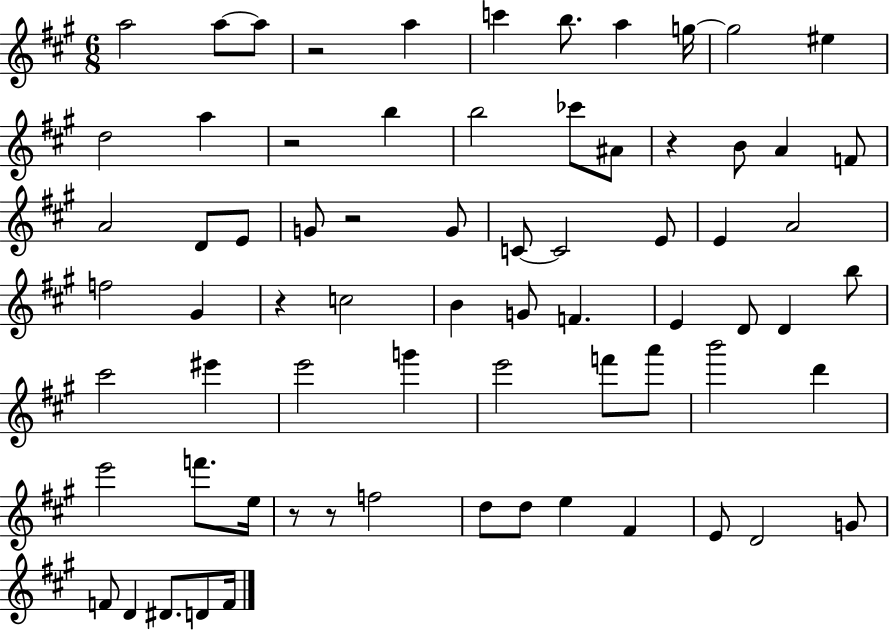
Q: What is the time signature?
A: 6/8